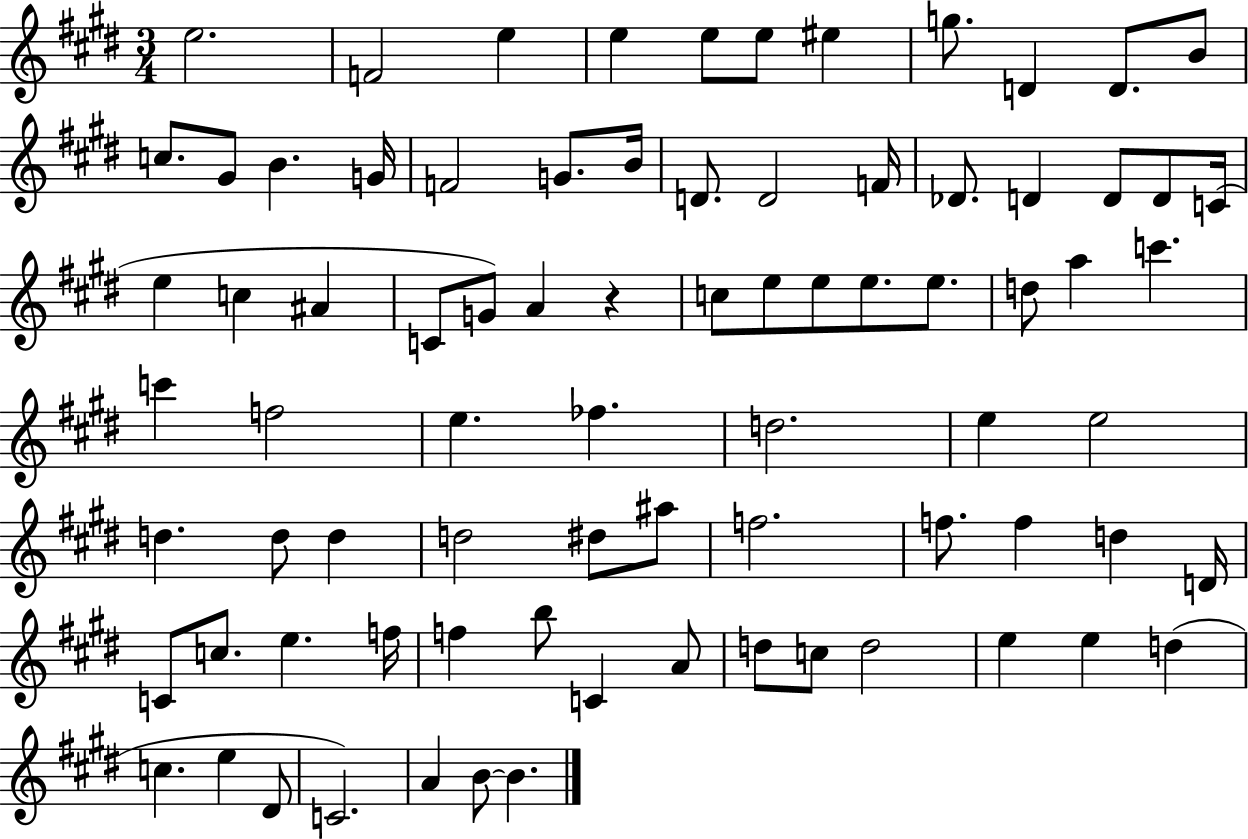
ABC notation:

X:1
T:
M:3/4
L:1/8
K:E
e6 | =F4 e2 | e2 e e ^e2 | =g3/2 =D2 =D3/2 B |
=c3/2 G B3 =G/2 | =F4 =G3/2 B/2 | =D3/2 =D4 =F/2 | _D3/2 =D2 =D =D (=C/2 |
e2 =c2 ^A2 | =C =G) A2 z2 | =c e e e3/2 e3/2 | =d a2 =c'3 |
=c'2 =f4 | e3 _f3 | =d6 | e2 e4 |
=d3 =d =d2 | =d4 ^d ^a | =f6 | =f3/2 =f2 =d2 =D/2 |
=C =c3/2 e3 =f/2 | =f2 b =C2 A | =d =c =d4 | e2 e2 (=d2 |
=c3 e2 D | =C6) | A2 B- B3 |]